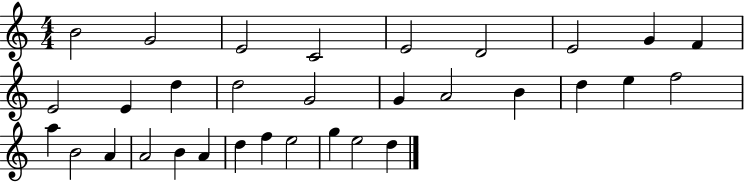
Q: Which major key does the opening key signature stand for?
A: C major